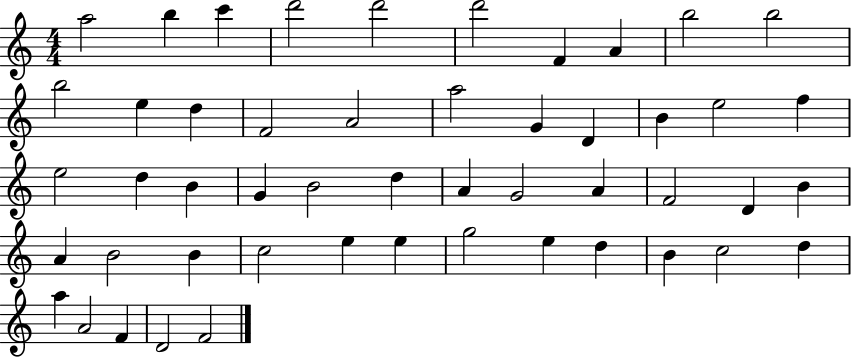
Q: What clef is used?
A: treble